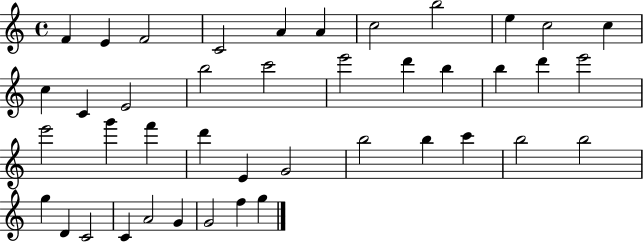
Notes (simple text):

F4/q E4/q F4/h C4/h A4/q A4/q C5/h B5/h E5/q C5/h C5/q C5/q C4/q E4/h B5/h C6/h E6/h D6/q B5/q B5/q D6/q E6/h E6/h G6/q F6/q D6/q E4/q G4/h B5/h B5/q C6/q B5/h B5/h G5/q D4/q C4/h C4/q A4/h G4/q G4/h F5/q G5/q